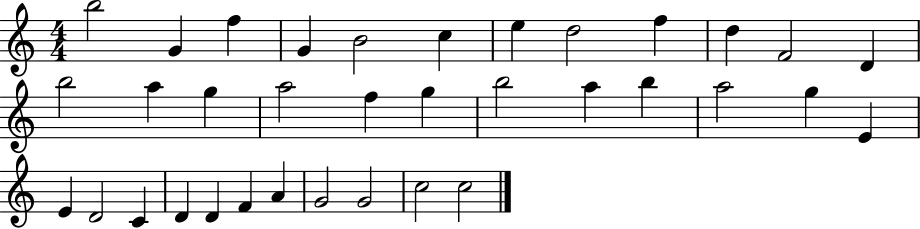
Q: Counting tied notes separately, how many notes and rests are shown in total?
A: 35